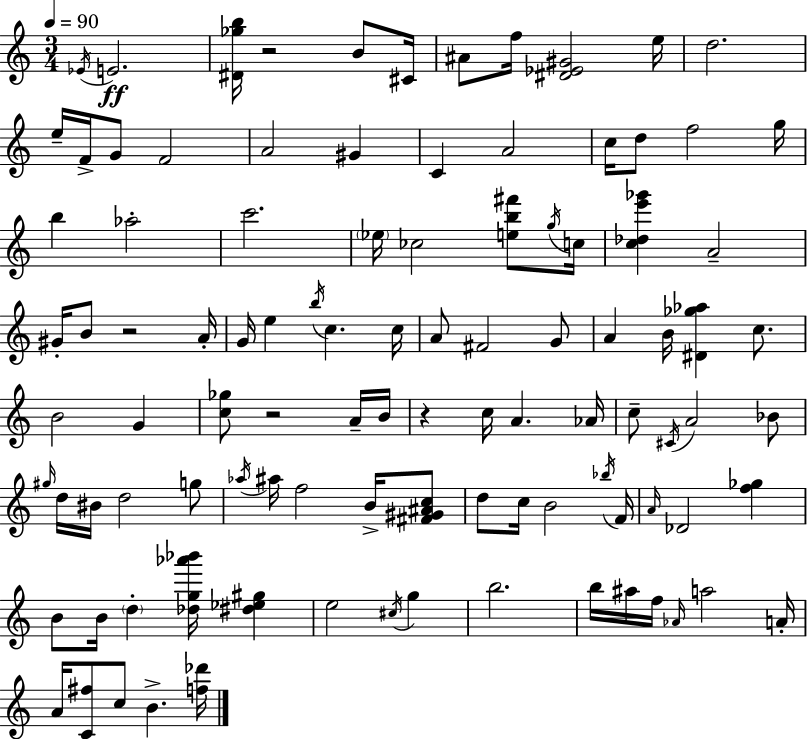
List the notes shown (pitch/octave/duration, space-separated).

{Eb4/s} E4/h. [D#4,Gb5,B5]/s R/h B4/e C#4/s A#4/e F5/s [D#4,Eb4,G#4]/h E5/s D5/h. E5/s F4/s G4/e F4/h A4/h G#4/q C4/q A4/h C5/s D5/e F5/h G5/s B5/q Ab5/h C6/h. Eb5/s Cb5/h [E5,B5,F#6]/e {G5/s} C5/s [C5,Db5,E6,Gb6]/q A4/h G#4/s B4/e R/h A4/s G4/s E5/q {B5/s} C5/q. C5/s A4/e F#4/h G4/e A4/q B4/s [D#4,Gb5,Ab5]/q C5/e. B4/h G4/q [C5,Gb5]/e R/h A4/s B4/s R/q C5/s A4/q. Ab4/s C5/e {C#4/s} A4/h Bb4/e {G#5/s} D5/s B#4/s D5/h G5/e {Ab5/s} A#5/s F5/h B4/s [F#4,G#4,A#4,C5]/e D5/e C5/s B4/h {Bb5/s} F4/s {A4/s} Db4/h [F5,Gb5]/q B4/e B4/s D5/q [Db5,G5,Ab6,Bb6]/s [D#5,Eb5,G#5]/q E5/h {C#5/s} G5/q B5/h. B5/s A#5/s F5/s {Ab4/s} A5/h A4/s A4/s [C4,F#5]/e C5/e B4/q. [F5,Db6]/s